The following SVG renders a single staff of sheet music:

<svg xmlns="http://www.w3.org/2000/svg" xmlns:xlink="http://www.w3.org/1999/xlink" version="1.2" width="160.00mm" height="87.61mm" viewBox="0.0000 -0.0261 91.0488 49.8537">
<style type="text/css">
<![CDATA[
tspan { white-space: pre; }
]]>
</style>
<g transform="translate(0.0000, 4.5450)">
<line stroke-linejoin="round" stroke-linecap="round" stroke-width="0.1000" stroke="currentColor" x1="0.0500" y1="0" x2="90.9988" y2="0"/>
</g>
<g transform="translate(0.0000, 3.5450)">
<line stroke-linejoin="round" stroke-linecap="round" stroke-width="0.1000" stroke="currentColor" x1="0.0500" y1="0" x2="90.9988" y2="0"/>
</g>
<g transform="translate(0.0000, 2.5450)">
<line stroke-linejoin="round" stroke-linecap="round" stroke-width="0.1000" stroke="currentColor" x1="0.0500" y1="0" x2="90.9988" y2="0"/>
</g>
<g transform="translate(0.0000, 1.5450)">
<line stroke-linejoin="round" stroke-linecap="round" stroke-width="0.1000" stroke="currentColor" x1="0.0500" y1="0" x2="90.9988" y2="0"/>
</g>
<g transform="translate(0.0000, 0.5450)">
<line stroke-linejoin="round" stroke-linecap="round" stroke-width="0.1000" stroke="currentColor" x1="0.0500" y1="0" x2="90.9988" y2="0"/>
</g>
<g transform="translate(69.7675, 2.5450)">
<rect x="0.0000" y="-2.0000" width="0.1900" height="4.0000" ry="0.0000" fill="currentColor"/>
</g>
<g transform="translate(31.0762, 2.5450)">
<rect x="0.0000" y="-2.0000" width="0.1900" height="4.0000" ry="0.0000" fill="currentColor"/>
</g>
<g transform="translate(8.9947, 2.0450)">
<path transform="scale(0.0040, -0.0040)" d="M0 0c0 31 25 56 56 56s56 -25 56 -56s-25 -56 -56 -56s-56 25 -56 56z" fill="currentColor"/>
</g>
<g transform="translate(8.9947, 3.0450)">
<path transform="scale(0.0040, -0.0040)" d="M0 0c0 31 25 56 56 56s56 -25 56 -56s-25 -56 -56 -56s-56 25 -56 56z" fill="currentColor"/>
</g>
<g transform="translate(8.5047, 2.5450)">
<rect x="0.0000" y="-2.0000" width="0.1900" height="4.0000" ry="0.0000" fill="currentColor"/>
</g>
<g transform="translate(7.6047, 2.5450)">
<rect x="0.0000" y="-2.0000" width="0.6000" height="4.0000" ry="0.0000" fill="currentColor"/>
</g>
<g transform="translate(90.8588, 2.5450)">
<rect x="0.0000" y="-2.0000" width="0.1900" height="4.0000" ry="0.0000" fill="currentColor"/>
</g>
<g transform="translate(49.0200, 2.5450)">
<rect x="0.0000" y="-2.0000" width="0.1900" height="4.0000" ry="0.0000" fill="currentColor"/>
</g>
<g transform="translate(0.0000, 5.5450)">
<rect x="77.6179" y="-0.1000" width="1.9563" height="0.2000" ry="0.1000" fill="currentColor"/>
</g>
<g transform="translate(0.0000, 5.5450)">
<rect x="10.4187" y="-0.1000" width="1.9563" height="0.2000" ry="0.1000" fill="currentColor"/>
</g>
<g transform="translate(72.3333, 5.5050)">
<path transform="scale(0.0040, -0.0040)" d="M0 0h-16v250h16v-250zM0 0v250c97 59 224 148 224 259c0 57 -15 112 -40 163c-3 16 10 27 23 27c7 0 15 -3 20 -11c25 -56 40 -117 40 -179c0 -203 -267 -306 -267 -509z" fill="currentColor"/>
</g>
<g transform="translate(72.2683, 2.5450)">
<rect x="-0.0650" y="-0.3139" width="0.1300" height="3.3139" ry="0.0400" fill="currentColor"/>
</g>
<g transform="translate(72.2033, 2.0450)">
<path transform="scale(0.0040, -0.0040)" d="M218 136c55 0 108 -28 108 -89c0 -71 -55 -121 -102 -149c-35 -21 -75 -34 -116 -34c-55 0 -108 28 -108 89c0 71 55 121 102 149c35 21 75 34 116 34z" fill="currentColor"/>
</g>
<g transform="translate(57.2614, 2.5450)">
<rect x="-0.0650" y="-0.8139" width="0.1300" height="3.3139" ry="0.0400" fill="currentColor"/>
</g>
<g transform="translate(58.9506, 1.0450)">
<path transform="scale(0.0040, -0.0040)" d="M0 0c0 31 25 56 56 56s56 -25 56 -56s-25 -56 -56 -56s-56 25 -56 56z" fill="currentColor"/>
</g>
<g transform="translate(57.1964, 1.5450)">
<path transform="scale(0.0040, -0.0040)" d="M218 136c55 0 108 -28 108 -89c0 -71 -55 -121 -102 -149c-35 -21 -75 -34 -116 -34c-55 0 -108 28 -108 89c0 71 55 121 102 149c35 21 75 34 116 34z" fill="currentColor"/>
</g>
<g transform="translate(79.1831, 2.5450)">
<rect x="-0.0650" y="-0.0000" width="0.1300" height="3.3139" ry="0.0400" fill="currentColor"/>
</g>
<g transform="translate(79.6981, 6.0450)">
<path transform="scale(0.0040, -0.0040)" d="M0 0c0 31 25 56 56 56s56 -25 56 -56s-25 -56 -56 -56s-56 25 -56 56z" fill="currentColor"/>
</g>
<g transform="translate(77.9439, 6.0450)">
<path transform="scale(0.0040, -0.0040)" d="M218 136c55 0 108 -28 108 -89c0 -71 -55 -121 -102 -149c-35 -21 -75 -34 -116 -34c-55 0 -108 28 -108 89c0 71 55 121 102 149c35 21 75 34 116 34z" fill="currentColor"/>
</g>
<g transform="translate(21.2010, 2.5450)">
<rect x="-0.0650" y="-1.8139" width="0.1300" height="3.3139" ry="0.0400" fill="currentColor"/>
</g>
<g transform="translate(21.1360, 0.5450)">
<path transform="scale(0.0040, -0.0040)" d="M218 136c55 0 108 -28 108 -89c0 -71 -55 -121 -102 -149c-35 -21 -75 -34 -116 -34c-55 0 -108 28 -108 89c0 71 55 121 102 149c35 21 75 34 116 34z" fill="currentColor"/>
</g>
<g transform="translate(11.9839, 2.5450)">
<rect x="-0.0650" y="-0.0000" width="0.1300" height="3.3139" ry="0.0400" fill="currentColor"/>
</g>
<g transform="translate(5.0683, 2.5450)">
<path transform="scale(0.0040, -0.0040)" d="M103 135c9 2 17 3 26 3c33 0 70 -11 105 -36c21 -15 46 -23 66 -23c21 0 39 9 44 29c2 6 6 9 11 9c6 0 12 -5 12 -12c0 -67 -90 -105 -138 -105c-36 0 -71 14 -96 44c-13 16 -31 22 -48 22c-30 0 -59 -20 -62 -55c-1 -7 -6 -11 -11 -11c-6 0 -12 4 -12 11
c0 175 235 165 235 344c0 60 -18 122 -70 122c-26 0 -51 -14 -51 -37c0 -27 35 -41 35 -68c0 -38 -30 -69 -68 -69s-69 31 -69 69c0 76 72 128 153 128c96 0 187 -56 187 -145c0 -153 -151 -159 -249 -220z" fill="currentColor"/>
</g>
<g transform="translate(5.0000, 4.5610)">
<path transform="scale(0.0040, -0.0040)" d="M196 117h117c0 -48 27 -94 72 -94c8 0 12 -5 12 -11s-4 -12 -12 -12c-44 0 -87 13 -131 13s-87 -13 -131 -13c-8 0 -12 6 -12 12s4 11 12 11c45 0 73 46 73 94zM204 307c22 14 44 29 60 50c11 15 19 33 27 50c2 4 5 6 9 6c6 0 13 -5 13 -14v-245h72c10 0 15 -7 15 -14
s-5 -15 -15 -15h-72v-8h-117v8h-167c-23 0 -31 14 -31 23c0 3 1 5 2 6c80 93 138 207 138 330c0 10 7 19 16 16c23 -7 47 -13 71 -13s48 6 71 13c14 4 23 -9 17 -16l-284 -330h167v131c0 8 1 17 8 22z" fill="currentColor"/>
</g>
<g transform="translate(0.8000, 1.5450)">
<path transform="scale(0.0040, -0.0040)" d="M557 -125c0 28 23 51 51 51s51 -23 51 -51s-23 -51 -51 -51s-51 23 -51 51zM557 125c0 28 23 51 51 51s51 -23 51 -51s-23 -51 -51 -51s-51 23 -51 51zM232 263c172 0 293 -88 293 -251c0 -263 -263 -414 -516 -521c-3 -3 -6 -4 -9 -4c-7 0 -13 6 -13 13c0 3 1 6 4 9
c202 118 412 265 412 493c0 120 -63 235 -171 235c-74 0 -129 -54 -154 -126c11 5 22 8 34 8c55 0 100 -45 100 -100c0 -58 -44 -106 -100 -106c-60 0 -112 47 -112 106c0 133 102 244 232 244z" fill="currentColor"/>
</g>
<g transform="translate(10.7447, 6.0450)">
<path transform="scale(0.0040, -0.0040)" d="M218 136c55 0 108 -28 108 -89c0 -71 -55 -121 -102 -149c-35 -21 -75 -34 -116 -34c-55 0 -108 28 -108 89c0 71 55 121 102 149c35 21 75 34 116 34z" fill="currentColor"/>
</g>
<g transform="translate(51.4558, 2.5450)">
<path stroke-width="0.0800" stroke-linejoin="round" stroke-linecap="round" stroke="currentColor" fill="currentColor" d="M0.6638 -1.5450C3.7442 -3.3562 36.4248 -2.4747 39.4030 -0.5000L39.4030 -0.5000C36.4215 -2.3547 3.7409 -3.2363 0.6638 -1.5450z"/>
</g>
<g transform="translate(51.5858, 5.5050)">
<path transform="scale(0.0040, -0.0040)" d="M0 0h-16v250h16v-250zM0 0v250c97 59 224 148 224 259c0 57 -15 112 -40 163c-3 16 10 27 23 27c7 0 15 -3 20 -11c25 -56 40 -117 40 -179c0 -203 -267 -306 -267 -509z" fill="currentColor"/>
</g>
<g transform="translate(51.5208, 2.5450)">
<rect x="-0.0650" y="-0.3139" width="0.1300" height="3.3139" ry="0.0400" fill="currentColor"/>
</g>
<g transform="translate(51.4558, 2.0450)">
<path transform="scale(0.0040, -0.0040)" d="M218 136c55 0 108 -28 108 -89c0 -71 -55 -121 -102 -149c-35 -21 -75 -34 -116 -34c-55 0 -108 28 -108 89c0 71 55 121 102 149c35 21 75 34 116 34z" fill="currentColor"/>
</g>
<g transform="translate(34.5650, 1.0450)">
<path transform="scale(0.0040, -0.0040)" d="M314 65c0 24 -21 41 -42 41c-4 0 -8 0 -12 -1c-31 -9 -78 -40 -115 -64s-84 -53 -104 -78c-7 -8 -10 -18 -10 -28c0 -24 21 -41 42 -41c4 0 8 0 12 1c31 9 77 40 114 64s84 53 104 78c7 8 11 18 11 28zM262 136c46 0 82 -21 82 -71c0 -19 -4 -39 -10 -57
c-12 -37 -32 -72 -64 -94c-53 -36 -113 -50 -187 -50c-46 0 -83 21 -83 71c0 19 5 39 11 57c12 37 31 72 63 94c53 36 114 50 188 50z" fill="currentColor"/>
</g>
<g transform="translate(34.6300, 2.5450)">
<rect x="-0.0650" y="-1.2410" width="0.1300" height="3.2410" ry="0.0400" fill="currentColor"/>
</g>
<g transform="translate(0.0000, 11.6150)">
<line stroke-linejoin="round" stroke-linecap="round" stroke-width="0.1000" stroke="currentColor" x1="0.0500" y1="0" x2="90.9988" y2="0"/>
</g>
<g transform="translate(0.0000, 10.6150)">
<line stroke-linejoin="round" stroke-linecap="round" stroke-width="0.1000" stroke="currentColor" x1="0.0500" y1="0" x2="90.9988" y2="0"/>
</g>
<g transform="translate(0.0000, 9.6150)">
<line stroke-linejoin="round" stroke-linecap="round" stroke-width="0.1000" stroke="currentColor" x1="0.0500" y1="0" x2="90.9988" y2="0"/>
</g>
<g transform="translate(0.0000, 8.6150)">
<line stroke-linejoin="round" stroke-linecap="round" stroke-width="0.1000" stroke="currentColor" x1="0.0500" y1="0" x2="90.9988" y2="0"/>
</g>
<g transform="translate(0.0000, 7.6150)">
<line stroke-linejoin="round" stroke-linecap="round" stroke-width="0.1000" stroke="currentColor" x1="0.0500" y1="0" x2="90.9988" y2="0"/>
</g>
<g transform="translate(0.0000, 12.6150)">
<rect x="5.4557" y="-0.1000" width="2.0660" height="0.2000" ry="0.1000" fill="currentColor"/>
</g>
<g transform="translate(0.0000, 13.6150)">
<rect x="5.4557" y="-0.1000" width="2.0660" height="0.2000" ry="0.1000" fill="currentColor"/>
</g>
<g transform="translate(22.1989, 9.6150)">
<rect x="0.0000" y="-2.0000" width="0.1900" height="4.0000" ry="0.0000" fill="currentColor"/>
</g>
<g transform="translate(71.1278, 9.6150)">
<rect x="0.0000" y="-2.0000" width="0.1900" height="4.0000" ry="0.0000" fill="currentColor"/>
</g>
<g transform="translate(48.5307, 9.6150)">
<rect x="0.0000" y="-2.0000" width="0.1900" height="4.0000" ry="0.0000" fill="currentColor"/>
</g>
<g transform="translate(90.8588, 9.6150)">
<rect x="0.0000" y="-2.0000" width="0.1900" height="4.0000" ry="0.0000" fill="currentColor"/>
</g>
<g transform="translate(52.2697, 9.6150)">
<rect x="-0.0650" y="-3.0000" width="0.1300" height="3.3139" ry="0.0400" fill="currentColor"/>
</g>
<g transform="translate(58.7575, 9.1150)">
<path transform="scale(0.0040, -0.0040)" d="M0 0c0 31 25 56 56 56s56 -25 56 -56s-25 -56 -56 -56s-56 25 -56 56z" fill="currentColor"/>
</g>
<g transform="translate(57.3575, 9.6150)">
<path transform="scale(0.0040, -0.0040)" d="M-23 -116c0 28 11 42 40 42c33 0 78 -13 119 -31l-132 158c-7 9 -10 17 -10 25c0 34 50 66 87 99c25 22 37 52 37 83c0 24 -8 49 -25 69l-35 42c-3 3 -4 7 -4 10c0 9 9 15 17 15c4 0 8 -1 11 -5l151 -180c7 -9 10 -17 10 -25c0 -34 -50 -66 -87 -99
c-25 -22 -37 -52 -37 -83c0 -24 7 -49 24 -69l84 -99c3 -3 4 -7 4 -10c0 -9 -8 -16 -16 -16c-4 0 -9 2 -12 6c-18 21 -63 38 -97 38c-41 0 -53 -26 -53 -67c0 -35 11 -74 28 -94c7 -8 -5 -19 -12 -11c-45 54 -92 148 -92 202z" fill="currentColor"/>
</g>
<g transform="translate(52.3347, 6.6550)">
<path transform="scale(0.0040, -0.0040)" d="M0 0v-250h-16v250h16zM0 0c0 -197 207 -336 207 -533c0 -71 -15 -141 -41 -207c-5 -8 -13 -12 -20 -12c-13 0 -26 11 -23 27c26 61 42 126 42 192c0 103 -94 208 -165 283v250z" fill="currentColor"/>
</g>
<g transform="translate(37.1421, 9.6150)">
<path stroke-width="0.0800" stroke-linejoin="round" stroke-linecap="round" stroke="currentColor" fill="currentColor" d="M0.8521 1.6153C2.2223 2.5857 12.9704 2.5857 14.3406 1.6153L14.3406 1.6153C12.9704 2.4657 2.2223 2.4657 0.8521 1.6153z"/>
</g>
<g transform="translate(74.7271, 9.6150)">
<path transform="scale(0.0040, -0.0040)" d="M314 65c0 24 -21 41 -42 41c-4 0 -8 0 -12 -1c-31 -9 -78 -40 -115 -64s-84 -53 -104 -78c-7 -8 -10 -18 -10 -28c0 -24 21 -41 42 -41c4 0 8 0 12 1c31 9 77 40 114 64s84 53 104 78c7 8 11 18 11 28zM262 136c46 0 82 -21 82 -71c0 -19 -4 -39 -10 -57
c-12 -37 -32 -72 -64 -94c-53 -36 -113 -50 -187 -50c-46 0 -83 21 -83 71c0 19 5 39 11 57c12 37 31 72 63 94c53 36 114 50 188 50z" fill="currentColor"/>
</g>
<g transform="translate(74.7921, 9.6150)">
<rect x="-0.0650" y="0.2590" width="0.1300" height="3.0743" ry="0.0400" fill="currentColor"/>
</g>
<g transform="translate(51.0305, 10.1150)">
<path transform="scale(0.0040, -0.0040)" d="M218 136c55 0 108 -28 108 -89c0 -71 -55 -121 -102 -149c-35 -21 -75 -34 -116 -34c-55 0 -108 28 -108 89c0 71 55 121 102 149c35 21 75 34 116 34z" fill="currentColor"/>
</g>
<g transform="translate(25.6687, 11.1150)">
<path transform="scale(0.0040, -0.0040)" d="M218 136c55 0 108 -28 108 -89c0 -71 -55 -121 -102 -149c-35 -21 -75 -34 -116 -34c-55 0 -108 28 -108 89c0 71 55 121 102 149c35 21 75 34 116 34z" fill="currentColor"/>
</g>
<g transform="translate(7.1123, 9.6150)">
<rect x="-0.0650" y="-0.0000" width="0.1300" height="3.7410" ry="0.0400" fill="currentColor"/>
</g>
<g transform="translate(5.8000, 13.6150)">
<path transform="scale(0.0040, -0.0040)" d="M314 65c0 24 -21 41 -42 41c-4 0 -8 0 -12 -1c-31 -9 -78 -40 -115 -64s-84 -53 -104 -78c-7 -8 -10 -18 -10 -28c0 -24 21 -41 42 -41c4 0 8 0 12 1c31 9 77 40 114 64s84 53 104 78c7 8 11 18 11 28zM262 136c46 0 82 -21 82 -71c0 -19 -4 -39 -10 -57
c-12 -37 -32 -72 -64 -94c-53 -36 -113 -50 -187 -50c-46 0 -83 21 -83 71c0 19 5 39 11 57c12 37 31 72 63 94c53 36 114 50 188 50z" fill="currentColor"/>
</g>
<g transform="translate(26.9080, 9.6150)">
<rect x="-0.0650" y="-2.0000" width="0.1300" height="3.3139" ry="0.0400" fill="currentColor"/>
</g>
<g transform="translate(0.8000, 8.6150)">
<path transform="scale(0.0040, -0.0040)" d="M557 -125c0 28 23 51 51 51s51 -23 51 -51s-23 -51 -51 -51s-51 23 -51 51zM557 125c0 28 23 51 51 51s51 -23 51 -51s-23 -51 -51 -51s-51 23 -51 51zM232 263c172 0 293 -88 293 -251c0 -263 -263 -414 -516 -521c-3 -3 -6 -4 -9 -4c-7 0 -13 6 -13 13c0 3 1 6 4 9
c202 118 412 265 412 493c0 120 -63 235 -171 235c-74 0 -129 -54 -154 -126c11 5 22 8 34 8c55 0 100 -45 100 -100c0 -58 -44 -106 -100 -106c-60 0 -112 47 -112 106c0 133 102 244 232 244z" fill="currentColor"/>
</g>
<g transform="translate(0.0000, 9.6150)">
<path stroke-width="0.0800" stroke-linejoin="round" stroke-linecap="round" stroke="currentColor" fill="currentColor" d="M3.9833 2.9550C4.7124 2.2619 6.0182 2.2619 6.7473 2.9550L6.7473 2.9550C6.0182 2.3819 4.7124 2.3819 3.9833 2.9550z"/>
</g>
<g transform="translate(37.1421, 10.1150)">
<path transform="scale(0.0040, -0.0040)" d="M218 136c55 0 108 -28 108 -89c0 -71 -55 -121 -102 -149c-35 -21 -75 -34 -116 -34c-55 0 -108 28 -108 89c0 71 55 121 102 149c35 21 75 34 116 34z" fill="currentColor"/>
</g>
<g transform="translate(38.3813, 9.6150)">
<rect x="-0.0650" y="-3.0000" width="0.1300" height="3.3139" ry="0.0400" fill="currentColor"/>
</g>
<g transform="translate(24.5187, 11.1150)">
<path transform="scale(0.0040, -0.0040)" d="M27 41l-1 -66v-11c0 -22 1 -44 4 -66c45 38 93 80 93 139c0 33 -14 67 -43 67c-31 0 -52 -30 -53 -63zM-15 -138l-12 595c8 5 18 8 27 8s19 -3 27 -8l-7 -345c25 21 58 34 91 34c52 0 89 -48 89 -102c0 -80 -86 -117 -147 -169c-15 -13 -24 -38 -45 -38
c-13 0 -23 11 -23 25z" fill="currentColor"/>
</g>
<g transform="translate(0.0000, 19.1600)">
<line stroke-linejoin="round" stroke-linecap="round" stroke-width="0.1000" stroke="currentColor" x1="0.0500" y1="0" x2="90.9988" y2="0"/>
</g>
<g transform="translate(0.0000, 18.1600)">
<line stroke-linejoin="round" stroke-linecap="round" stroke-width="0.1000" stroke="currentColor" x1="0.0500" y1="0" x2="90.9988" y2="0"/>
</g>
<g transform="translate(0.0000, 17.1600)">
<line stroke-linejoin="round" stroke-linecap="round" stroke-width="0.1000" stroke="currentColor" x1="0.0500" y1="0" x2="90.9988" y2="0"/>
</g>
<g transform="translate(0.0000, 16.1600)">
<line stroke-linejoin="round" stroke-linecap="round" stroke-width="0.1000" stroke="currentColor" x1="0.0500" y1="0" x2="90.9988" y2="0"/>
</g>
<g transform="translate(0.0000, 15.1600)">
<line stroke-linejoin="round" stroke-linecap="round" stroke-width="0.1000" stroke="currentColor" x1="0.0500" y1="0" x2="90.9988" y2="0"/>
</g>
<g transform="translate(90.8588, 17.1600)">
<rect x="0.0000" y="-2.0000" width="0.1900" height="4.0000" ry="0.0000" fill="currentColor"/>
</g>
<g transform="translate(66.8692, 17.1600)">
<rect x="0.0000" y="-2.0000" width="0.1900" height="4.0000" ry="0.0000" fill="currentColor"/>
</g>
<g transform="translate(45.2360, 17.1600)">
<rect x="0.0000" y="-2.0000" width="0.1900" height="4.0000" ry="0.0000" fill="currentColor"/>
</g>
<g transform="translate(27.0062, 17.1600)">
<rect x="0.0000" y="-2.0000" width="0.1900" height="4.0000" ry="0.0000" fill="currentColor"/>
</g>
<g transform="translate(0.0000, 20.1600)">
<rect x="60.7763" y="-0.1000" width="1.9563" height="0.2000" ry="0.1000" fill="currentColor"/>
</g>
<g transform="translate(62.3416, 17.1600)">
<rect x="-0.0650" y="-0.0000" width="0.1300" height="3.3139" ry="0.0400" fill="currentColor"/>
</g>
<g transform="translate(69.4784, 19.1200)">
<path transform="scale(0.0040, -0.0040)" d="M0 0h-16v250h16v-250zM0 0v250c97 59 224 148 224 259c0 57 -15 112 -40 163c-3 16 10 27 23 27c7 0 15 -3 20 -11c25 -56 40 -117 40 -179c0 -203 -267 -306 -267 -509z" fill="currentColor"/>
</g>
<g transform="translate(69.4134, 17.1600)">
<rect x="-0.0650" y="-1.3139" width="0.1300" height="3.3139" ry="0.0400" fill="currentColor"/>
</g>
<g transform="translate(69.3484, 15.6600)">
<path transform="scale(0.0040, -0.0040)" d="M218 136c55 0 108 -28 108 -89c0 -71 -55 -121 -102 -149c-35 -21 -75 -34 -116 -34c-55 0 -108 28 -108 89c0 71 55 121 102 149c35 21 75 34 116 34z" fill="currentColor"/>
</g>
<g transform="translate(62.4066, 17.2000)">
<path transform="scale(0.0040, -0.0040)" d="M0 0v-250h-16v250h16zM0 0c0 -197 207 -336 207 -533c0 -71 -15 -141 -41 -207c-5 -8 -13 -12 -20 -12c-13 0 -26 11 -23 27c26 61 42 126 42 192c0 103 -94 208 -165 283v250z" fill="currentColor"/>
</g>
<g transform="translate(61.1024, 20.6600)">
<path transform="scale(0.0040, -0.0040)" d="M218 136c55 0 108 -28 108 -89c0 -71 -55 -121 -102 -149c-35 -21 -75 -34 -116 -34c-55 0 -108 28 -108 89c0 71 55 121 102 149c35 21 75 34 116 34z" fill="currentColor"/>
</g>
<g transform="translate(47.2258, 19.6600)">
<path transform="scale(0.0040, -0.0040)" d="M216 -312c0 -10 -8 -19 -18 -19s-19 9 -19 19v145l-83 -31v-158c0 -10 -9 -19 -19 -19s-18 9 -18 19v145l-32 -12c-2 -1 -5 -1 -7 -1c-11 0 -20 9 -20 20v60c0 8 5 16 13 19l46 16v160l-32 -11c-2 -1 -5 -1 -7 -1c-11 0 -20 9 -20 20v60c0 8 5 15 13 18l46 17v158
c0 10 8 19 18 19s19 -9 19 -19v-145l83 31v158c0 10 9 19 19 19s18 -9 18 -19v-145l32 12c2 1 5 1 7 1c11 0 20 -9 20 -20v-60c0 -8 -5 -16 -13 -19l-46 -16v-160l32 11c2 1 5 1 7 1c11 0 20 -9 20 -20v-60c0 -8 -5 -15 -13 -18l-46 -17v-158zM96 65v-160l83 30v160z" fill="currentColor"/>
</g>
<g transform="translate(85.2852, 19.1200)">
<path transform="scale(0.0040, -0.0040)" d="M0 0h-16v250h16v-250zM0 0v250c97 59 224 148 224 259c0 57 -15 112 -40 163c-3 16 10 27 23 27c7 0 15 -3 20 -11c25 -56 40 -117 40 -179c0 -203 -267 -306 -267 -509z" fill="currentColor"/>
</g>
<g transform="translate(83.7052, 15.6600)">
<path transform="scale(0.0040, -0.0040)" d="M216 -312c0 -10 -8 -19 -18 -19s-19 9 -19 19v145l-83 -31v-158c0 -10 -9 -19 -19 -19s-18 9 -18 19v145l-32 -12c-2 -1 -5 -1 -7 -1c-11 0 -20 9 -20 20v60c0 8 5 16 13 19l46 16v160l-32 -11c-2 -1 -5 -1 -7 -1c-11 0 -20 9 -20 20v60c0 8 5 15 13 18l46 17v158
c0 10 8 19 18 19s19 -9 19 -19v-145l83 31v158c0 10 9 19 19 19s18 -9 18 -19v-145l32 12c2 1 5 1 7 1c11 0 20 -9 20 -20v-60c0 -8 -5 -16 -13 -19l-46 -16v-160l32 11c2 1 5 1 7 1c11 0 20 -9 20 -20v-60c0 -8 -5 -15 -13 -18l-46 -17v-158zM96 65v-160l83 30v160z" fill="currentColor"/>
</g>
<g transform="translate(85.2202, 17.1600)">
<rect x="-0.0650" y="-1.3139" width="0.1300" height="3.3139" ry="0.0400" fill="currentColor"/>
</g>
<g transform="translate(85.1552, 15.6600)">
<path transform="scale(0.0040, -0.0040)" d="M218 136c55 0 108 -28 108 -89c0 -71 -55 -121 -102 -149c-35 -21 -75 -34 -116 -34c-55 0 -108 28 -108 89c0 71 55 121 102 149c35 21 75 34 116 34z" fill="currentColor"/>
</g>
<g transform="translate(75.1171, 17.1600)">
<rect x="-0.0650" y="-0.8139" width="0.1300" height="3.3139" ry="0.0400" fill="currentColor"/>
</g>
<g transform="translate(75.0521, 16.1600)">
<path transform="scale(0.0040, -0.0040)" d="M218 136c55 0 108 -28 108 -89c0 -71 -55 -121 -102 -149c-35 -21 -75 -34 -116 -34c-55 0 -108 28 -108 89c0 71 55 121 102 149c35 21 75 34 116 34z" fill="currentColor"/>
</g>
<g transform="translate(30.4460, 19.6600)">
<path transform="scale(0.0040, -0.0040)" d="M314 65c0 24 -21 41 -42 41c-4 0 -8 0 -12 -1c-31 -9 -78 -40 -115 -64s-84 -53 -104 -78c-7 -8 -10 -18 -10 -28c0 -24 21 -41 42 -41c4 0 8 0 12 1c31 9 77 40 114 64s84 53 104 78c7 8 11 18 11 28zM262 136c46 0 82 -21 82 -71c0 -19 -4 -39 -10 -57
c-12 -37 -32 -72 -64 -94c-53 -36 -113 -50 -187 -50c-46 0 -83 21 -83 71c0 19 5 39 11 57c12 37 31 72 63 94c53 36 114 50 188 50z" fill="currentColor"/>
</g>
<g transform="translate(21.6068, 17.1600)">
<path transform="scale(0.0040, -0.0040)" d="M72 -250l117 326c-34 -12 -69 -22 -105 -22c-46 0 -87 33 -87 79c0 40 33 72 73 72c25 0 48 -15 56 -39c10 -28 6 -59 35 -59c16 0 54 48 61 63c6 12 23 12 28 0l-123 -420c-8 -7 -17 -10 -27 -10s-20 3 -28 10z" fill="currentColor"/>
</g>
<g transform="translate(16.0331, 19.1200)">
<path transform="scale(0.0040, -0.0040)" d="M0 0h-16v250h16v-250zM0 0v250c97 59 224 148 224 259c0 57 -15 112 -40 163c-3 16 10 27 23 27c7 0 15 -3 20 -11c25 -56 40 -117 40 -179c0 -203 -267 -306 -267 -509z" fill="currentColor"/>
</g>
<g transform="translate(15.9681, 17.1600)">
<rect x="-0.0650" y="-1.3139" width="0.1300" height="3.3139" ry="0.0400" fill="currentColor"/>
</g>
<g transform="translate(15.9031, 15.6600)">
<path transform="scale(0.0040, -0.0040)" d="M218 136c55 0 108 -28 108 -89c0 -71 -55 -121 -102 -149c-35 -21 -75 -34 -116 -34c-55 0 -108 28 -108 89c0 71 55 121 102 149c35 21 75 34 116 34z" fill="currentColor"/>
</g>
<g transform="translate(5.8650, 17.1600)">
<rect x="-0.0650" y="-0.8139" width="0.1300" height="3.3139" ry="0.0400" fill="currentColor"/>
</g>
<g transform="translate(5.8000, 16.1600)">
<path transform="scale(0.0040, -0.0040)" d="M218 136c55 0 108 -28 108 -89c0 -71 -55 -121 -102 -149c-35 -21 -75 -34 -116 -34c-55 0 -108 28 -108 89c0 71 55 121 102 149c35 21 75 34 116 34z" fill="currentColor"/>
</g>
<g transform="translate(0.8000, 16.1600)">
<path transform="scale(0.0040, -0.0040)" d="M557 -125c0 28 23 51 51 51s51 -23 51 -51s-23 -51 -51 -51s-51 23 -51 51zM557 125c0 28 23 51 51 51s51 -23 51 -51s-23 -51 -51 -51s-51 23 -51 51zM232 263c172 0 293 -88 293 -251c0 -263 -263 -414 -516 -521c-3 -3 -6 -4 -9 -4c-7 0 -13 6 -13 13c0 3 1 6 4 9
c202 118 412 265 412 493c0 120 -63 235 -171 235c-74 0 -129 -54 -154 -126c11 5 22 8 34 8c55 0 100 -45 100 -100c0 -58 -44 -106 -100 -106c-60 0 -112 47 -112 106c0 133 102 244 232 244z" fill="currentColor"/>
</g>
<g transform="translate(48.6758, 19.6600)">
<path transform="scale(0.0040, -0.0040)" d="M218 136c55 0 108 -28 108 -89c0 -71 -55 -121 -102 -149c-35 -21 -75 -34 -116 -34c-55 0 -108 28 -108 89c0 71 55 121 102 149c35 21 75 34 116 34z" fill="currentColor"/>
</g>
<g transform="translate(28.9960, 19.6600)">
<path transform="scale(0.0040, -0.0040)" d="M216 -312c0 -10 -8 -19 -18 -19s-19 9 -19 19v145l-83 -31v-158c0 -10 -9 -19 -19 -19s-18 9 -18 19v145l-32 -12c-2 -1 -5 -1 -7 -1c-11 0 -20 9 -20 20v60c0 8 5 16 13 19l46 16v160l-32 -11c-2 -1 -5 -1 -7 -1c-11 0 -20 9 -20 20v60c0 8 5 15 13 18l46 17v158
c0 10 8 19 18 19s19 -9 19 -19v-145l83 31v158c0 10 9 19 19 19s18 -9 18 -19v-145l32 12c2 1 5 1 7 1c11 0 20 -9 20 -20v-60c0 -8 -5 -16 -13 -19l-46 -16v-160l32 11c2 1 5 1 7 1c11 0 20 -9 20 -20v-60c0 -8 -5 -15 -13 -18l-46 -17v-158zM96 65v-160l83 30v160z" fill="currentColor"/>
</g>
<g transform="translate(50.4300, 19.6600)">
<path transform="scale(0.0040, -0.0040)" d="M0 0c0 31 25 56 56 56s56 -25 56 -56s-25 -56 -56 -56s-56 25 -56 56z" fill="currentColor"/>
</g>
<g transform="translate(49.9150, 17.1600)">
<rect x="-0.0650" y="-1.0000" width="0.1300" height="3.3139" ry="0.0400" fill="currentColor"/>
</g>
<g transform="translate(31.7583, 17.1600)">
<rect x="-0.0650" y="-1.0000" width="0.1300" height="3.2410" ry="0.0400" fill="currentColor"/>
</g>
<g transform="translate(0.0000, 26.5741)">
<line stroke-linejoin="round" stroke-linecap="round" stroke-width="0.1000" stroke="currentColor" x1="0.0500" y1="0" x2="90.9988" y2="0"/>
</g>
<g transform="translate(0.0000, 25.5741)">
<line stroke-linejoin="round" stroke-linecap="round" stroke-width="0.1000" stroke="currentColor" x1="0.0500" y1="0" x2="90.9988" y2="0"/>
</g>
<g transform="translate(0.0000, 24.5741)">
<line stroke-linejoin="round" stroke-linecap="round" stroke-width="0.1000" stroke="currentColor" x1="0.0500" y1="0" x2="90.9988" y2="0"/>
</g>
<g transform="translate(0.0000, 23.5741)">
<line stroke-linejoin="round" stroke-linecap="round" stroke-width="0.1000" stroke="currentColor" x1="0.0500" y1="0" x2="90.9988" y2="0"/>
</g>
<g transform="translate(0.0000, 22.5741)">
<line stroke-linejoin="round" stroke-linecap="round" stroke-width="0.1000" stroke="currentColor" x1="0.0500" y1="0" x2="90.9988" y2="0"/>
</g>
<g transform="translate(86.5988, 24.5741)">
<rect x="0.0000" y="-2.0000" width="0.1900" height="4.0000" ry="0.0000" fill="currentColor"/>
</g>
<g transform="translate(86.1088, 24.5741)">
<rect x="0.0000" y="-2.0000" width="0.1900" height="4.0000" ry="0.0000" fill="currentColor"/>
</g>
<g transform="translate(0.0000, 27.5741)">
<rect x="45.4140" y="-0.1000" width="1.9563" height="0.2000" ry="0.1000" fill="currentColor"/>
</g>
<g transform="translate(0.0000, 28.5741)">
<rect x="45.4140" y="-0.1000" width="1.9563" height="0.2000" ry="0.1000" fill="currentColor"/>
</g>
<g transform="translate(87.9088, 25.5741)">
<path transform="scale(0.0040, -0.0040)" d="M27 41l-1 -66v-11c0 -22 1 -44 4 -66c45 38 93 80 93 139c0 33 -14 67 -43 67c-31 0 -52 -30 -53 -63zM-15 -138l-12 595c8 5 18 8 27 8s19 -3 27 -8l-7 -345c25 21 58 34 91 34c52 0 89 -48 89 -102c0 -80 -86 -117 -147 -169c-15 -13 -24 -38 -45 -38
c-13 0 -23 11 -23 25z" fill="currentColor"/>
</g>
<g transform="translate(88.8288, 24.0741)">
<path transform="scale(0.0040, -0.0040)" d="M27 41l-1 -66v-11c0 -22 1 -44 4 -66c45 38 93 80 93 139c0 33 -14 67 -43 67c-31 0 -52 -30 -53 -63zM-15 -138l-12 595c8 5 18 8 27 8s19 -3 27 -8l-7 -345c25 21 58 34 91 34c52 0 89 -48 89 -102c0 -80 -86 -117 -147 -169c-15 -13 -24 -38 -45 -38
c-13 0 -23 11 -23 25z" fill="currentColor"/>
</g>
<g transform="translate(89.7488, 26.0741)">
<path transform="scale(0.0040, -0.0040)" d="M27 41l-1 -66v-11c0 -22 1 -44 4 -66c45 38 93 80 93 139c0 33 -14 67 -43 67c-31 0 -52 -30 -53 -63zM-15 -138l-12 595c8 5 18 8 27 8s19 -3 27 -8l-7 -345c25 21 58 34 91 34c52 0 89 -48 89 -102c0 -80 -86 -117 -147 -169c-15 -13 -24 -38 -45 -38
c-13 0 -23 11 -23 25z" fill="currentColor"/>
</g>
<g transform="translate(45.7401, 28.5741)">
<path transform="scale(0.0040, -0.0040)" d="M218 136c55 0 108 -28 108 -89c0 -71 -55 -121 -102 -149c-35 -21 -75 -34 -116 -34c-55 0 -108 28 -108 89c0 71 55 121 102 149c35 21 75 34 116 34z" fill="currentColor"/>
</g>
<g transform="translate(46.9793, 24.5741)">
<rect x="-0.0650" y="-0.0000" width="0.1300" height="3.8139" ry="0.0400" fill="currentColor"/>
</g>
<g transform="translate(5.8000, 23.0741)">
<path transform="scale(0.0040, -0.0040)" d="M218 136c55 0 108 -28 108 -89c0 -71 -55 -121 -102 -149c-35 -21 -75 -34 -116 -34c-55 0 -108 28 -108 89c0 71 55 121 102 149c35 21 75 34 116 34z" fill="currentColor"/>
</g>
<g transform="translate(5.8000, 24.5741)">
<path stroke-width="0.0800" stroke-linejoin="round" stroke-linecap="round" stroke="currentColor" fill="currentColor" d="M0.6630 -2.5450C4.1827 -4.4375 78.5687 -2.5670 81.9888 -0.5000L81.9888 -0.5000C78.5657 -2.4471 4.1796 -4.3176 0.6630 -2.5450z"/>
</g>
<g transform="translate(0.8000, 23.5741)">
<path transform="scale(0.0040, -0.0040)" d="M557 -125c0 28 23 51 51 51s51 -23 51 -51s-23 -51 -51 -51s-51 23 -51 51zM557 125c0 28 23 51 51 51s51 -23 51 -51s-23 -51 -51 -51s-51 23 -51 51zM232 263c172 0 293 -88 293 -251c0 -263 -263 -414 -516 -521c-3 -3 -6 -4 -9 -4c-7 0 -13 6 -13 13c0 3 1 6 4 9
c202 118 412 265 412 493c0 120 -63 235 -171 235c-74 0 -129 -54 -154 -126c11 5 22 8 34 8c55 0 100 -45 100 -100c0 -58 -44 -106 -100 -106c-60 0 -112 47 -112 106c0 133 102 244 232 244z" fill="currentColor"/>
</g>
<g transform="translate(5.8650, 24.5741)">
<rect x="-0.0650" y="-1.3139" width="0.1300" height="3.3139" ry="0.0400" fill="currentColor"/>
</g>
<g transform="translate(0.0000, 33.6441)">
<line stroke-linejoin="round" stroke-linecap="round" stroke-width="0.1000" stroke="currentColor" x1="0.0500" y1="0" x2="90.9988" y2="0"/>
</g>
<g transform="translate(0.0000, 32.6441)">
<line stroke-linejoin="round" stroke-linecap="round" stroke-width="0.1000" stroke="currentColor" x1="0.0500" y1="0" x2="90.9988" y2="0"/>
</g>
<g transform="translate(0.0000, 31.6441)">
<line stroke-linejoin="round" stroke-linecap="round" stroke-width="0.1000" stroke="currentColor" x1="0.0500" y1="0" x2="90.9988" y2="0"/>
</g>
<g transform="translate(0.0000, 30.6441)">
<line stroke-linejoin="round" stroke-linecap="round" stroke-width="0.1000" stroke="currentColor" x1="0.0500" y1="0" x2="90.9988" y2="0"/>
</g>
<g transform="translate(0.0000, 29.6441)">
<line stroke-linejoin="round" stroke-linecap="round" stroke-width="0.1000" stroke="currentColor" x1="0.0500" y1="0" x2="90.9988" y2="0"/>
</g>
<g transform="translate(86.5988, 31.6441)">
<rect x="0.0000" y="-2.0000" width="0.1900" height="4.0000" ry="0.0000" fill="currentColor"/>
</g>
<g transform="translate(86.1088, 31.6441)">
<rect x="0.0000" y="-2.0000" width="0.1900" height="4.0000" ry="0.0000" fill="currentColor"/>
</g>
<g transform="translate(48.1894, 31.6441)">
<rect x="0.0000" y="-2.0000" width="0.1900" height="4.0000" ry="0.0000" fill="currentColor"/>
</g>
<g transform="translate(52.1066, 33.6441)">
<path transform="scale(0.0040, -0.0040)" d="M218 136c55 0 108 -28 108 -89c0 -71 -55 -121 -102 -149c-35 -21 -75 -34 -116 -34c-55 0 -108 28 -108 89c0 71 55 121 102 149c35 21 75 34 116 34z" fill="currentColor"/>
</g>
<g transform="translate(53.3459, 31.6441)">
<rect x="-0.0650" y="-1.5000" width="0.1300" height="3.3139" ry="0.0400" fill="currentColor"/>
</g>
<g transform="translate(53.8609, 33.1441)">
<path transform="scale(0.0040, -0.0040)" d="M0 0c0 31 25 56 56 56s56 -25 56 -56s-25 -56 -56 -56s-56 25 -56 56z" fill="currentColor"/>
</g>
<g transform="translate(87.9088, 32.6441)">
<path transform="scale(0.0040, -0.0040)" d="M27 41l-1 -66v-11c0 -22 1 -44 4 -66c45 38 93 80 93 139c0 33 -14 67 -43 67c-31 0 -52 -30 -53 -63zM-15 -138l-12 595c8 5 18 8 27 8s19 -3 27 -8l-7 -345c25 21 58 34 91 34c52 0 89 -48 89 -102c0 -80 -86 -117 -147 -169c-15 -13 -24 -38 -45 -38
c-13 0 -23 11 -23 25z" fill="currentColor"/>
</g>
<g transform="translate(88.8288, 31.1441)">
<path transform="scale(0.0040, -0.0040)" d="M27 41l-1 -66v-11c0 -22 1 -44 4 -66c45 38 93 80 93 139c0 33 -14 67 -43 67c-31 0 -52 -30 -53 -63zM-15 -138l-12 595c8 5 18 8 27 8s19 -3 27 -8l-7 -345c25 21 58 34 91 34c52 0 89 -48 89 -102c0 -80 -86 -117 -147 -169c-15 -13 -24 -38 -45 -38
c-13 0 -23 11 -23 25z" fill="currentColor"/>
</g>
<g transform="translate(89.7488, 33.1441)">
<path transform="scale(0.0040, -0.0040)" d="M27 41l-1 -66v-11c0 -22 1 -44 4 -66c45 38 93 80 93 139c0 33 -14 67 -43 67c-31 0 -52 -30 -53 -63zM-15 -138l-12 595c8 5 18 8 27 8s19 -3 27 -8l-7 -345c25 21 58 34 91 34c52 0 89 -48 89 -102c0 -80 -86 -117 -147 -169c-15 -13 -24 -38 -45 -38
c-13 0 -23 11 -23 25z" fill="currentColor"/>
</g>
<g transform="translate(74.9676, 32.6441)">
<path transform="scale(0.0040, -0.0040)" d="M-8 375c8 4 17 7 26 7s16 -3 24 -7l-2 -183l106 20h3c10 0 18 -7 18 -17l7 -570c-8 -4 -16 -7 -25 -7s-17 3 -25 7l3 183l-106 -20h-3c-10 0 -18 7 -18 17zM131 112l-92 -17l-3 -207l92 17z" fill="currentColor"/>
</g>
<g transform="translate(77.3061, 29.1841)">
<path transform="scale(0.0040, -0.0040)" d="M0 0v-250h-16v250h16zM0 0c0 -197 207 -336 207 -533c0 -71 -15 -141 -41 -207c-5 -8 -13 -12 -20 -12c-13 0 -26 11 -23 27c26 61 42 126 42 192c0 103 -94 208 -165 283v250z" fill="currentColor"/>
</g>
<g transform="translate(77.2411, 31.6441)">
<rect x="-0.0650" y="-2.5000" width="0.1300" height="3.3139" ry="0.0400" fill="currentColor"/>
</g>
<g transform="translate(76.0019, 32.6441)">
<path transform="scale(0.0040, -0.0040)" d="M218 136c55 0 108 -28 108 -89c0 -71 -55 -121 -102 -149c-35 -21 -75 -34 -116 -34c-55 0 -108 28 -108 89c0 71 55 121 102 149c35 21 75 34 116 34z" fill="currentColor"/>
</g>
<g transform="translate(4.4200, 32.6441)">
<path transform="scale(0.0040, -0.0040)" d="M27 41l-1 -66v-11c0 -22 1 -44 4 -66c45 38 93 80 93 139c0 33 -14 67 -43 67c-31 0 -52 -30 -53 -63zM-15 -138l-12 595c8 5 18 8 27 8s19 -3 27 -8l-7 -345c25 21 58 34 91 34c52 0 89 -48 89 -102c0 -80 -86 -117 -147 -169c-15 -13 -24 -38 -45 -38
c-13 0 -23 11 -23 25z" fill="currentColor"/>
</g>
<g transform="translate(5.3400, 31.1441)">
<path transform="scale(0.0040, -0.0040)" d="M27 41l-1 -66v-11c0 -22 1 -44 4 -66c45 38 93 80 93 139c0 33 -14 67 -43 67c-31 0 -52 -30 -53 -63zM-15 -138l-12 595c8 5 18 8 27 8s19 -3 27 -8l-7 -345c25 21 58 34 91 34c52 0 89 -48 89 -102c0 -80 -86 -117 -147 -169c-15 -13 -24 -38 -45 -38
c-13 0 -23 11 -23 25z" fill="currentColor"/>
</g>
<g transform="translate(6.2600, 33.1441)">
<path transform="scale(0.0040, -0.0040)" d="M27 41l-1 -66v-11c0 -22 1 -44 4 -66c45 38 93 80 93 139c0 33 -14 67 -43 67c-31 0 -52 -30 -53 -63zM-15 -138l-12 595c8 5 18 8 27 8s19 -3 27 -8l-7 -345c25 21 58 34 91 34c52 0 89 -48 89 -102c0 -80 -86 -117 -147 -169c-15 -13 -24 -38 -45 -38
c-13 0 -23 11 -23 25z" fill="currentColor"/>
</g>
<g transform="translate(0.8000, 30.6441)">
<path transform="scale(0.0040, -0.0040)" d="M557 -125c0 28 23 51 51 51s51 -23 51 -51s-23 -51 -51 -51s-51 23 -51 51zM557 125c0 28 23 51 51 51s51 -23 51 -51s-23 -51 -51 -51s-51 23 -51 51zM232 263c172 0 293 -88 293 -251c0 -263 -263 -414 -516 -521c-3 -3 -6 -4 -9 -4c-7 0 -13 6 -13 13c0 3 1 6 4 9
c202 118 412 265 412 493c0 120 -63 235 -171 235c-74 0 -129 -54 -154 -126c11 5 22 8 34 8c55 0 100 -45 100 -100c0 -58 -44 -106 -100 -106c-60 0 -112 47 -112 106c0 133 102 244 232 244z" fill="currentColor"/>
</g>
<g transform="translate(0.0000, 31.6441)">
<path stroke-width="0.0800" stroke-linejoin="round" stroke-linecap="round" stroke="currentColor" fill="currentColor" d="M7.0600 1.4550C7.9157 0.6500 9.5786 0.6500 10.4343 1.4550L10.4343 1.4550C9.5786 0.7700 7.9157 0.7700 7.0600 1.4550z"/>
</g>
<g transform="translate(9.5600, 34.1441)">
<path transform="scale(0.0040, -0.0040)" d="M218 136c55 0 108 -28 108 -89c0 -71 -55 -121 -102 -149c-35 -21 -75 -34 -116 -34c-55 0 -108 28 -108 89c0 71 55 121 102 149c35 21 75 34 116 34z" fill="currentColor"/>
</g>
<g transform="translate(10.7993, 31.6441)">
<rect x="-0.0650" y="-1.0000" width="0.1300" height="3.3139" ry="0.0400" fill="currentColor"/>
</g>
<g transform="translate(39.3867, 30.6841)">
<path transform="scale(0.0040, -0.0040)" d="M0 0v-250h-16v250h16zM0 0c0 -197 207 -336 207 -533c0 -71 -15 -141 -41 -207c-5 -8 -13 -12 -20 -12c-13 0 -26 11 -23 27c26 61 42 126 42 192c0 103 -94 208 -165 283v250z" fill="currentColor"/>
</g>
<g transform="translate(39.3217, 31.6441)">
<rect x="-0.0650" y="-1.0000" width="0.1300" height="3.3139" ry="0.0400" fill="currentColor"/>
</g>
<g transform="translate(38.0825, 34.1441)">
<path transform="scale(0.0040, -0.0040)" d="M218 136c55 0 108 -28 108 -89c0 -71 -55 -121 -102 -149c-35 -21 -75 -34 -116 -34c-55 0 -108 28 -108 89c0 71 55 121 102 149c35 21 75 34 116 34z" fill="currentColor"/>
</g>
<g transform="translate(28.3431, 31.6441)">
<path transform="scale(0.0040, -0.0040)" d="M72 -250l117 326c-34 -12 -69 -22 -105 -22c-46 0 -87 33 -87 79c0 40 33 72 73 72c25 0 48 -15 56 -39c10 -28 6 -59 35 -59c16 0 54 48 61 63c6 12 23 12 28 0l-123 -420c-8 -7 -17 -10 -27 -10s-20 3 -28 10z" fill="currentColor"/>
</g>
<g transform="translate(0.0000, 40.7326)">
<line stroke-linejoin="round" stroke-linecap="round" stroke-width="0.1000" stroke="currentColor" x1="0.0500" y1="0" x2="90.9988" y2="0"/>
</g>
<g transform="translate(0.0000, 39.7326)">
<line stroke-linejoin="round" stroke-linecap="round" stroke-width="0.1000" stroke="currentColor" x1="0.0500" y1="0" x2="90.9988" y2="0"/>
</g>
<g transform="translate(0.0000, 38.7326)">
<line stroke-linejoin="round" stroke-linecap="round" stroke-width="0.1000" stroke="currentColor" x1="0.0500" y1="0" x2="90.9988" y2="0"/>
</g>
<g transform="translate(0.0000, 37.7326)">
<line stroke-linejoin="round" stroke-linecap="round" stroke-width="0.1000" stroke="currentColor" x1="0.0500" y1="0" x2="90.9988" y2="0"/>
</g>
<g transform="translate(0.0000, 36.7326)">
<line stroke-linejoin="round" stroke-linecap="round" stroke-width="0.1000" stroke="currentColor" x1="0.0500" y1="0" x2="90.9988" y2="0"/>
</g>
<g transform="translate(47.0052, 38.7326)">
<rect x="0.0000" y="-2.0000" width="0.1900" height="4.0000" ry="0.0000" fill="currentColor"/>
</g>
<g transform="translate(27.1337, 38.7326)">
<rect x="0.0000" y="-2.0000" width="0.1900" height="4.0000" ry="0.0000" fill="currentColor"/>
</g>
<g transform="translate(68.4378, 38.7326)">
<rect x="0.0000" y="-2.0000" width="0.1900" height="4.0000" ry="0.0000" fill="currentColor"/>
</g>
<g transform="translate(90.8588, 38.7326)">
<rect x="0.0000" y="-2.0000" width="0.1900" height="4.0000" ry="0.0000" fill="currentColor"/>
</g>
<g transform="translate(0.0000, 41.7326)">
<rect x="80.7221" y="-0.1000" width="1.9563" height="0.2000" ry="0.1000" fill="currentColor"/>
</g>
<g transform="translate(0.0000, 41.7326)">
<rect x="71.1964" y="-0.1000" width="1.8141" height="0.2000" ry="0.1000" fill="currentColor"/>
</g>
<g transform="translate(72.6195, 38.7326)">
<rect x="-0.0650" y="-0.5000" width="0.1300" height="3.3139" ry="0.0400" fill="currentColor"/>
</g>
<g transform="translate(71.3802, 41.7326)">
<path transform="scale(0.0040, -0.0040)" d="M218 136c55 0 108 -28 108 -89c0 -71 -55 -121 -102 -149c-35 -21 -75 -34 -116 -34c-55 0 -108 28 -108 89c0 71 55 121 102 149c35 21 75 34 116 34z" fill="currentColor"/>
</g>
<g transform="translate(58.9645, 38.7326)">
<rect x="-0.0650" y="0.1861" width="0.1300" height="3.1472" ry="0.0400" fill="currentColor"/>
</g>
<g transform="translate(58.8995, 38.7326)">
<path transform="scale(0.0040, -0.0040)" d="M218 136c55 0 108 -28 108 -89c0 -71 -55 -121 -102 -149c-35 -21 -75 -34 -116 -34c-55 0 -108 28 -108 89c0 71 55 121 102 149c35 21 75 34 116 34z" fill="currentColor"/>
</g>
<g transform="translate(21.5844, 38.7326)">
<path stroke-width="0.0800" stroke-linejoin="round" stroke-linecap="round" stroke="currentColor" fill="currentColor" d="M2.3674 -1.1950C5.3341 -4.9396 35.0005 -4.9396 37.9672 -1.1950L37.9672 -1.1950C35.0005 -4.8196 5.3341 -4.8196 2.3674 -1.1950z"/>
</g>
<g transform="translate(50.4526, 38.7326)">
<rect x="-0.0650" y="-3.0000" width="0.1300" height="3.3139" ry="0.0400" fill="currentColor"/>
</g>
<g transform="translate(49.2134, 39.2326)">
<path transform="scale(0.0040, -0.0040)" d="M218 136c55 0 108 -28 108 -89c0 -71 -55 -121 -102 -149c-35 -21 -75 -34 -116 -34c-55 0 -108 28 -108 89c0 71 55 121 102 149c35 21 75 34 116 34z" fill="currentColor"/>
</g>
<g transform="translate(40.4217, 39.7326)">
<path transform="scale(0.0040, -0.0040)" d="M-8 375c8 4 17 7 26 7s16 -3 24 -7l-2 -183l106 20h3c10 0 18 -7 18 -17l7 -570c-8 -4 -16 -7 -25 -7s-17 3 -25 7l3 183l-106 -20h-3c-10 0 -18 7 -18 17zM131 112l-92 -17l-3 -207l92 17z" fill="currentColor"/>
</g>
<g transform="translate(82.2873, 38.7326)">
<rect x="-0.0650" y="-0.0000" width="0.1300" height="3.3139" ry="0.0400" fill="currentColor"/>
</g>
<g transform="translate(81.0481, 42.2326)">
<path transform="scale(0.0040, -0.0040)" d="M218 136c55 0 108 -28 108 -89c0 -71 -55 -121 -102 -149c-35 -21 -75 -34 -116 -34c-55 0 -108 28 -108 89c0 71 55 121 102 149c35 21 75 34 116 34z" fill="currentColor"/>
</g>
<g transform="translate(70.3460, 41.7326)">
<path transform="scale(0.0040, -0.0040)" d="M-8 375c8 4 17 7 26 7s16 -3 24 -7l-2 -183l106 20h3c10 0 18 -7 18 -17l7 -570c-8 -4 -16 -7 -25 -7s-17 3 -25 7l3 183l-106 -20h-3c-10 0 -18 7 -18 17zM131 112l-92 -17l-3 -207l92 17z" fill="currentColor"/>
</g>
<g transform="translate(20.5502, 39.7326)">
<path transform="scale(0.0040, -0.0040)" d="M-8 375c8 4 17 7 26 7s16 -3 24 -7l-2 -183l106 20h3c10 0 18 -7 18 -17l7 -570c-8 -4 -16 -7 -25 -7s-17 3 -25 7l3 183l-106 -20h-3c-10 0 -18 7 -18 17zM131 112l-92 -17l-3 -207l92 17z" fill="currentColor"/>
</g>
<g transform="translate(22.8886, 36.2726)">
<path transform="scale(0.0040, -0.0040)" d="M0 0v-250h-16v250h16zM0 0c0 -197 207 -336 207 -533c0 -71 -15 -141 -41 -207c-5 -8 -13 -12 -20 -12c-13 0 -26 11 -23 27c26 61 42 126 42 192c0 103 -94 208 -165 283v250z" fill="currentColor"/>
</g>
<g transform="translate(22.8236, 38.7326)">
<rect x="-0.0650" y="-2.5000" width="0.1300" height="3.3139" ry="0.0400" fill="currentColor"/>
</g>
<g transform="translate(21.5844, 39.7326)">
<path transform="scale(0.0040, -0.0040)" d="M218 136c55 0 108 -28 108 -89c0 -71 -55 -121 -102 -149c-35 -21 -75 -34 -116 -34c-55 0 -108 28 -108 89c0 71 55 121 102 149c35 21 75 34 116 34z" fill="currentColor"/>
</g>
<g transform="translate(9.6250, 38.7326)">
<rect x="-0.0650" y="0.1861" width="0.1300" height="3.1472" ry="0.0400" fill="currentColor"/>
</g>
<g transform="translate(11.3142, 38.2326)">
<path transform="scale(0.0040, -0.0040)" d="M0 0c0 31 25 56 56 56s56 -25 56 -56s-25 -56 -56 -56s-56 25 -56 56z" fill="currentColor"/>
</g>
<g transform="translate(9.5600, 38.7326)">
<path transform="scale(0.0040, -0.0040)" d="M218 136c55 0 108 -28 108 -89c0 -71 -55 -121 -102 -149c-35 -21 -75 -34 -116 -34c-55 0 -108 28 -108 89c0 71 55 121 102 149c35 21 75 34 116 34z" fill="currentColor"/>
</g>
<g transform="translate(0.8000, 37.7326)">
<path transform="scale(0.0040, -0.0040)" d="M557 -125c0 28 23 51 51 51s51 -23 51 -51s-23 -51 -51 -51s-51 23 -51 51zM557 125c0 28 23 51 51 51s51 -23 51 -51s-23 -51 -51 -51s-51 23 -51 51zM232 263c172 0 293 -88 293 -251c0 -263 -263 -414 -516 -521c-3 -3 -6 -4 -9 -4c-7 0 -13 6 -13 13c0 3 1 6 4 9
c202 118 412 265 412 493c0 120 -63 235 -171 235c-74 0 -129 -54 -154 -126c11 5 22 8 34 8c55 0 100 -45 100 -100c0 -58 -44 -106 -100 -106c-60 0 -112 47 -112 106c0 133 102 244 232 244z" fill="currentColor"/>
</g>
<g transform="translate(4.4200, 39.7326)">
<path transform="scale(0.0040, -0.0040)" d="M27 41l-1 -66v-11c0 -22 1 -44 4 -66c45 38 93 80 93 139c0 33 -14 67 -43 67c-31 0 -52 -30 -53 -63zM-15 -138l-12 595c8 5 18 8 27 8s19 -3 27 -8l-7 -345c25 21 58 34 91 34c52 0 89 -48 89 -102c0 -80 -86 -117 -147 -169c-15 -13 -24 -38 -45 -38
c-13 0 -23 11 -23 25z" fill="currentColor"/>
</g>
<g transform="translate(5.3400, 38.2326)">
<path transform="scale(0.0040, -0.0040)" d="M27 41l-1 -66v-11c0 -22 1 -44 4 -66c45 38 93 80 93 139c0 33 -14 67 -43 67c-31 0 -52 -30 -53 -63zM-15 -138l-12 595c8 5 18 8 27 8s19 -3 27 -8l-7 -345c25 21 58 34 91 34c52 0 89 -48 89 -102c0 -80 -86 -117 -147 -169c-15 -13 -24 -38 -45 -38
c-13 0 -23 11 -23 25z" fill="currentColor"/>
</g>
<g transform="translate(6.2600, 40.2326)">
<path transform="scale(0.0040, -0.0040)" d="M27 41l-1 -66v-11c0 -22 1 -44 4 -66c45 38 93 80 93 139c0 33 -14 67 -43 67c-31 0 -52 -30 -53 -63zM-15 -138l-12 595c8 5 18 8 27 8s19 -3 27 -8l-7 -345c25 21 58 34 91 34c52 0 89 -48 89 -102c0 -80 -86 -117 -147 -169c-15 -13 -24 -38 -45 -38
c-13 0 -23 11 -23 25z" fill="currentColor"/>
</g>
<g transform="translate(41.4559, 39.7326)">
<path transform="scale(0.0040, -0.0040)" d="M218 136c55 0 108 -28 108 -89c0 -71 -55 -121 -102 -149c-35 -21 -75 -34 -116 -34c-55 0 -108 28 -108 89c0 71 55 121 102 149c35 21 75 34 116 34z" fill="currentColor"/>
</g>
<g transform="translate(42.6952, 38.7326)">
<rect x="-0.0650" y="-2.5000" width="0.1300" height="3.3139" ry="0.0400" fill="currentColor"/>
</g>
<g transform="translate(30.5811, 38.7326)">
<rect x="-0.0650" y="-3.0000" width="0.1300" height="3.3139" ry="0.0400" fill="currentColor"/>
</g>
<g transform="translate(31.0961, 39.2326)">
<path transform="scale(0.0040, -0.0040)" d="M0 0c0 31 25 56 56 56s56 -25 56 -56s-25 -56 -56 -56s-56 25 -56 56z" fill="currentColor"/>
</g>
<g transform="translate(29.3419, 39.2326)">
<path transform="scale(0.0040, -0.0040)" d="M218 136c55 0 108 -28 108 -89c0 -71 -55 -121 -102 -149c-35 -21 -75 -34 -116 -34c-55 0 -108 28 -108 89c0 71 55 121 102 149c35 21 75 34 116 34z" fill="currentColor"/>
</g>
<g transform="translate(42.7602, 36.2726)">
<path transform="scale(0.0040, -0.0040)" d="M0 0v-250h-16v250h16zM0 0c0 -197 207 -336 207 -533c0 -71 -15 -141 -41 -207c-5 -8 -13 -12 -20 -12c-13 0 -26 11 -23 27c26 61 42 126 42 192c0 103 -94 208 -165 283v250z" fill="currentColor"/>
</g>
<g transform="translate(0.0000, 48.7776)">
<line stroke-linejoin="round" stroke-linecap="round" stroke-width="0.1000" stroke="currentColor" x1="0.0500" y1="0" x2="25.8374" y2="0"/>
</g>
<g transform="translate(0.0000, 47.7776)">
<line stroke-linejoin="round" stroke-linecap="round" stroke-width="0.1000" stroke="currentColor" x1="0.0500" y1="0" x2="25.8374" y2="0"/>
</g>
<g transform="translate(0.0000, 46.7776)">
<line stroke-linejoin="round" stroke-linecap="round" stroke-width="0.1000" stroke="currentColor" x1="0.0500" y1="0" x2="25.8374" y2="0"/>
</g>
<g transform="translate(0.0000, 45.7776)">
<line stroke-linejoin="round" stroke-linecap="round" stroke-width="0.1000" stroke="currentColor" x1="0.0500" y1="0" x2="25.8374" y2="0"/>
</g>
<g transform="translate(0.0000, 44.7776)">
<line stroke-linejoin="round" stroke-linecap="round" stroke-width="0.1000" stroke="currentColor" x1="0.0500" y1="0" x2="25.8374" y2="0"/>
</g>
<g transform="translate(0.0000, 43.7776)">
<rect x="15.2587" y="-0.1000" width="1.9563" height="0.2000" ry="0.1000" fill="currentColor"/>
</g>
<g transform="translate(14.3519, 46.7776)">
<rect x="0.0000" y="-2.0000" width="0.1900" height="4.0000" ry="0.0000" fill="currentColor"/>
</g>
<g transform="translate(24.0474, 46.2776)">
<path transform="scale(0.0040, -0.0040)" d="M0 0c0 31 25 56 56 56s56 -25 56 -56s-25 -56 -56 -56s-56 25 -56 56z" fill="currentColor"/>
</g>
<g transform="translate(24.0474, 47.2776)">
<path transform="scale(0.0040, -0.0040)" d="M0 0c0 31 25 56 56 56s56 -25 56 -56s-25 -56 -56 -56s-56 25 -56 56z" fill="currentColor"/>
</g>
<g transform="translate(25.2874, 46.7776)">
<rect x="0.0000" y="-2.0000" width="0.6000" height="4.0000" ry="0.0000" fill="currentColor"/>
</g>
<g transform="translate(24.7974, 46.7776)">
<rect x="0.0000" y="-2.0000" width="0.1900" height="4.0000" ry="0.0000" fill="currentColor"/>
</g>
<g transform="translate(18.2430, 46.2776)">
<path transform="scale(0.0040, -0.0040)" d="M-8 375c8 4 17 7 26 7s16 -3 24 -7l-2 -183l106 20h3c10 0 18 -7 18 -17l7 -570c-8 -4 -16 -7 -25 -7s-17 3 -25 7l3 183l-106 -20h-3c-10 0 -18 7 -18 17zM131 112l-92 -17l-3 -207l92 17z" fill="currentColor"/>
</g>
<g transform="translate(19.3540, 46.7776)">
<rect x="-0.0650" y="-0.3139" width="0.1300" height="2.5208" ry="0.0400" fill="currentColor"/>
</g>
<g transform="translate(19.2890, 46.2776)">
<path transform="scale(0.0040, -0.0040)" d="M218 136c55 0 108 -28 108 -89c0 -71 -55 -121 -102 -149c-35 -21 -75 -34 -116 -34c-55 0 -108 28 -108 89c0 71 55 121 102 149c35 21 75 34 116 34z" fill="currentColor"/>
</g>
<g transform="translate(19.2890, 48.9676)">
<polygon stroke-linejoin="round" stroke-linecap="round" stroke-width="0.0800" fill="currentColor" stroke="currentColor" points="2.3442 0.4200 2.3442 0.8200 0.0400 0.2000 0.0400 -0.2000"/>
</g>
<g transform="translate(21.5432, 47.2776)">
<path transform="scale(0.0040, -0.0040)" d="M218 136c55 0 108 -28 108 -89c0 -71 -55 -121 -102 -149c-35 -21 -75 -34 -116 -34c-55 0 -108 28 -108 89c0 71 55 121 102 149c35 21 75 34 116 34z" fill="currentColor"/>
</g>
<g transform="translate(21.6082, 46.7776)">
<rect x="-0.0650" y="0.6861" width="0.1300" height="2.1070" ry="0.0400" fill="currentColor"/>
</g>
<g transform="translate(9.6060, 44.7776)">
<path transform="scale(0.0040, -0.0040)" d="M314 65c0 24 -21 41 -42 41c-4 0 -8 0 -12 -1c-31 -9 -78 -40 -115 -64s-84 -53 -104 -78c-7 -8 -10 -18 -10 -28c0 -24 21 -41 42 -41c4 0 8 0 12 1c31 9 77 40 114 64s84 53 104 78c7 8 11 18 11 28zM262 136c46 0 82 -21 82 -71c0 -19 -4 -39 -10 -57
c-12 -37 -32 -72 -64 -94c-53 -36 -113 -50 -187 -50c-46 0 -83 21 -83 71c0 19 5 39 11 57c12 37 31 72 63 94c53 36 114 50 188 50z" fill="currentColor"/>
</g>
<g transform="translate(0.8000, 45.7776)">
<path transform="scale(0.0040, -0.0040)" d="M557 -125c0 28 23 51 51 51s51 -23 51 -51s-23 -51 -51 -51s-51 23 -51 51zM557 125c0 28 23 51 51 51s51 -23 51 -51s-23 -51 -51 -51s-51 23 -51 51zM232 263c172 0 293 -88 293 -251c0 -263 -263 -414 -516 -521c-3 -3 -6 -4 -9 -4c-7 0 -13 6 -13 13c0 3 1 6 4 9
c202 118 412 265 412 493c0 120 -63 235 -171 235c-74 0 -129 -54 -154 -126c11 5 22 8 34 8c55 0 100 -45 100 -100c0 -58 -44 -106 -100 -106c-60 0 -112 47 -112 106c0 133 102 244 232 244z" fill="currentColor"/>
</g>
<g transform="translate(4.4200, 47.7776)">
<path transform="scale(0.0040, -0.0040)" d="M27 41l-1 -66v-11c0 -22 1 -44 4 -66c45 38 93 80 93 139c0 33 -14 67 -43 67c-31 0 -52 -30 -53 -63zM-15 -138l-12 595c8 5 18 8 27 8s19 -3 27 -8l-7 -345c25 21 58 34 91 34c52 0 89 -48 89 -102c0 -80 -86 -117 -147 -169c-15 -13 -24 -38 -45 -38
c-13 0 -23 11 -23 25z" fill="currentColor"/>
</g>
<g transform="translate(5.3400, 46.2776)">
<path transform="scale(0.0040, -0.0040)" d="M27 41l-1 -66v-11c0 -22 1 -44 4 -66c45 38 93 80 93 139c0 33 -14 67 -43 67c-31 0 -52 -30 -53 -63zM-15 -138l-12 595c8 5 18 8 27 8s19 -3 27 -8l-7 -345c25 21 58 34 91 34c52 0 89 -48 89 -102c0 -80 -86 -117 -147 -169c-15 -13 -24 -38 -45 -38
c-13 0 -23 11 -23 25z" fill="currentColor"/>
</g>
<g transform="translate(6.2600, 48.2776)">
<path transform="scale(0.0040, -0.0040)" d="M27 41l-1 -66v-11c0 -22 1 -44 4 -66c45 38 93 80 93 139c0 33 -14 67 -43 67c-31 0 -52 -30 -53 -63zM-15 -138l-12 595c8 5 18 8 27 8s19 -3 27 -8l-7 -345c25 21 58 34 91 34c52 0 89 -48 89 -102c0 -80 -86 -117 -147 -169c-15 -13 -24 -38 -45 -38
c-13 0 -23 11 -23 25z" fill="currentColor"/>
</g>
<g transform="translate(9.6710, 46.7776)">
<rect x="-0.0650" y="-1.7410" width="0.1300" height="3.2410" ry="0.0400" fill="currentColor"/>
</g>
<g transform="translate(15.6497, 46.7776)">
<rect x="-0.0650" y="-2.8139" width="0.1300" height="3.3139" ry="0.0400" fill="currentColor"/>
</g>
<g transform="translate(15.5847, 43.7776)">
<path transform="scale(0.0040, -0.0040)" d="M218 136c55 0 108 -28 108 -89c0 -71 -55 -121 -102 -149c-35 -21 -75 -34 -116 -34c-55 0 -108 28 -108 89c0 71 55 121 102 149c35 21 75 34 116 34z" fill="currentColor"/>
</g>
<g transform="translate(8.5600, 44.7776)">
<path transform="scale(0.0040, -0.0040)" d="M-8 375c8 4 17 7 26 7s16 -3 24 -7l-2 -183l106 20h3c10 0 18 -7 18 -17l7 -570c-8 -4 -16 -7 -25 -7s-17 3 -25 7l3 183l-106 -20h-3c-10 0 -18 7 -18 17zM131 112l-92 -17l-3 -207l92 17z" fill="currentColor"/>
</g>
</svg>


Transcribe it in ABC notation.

X:1
T:
M:2/4
L:1/8
K:C clef=bass
|: D,,2 A,2 | G,4 | (E, F,3 | E, D,,3 |
C,,4) | _A,,2 C,2- | C, z3 | D,4 |
F,2 G, z | ^F,,4 | ^F,,3 D,, | G, F,2 ^G, |
(G,2 C,,2 ||
K:Cm clef=bass
F,,2) z F,, | G,,3 =B,, ||
K:Eb clef=bass
D,3 (=B,, | C,3 =B,, | C,2 D,2) | =E,,2 D,,2 |
=A,4 | C2 =E, C, :|